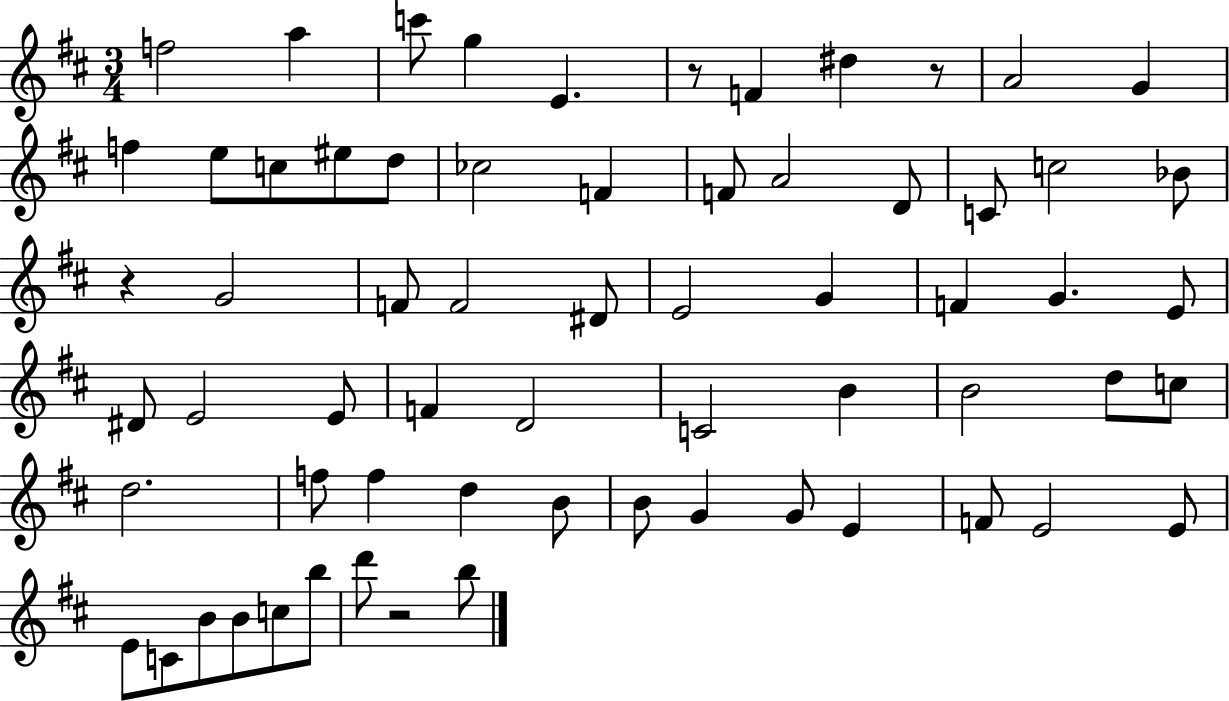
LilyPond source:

{
  \clef treble
  \numericTimeSignature
  \time 3/4
  \key d \major
  f''2 a''4 | c'''8 g''4 e'4. | r8 f'4 dis''4 r8 | a'2 g'4 | \break f''4 e''8 c''8 eis''8 d''8 | ces''2 f'4 | f'8 a'2 d'8 | c'8 c''2 bes'8 | \break r4 g'2 | f'8 f'2 dis'8 | e'2 g'4 | f'4 g'4. e'8 | \break dis'8 e'2 e'8 | f'4 d'2 | c'2 b'4 | b'2 d''8 c''8 | \break d''2. | f''8 f''4 d''4 b'8 | b'8 g'4 g'8 e'4 | f'8 e'2 e'8 | \break e'8 c'8 b'8 b'8 c''8 b''8 | d'''8 r2 b''8 | \bar "|."
}